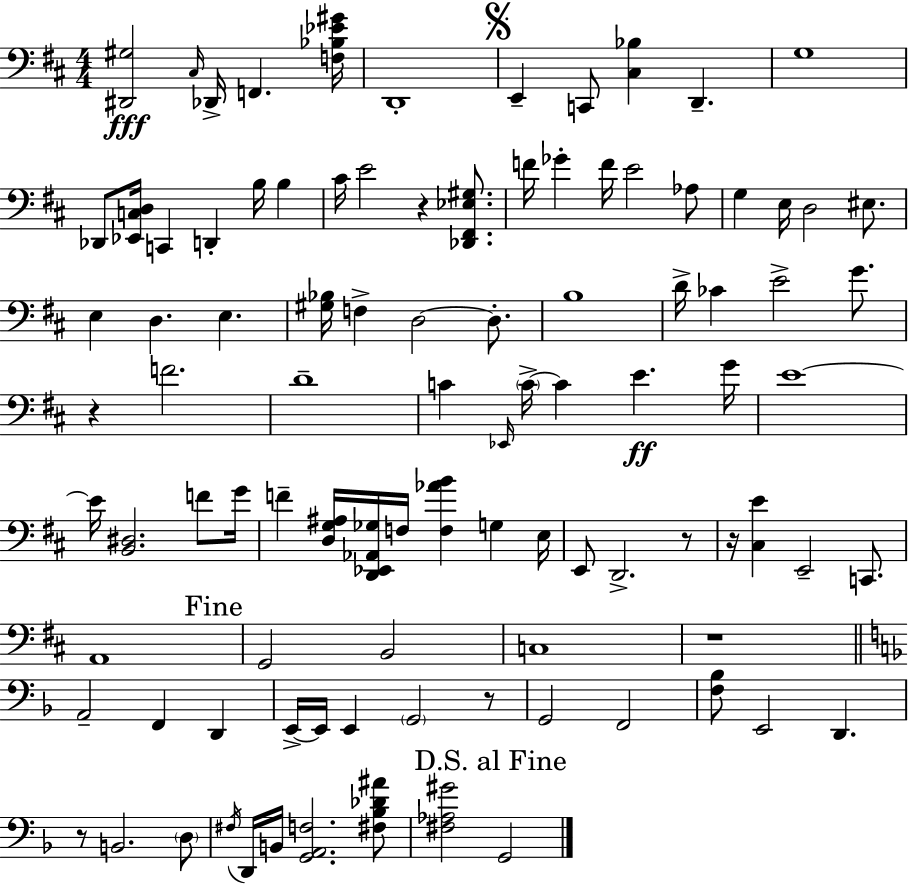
[D#2,G#3]/h {C#3/s} Db2/s F2/q. [F3,Bb3,Eb4,G#4]/s D2/w E2/q C2/e [C#3,Bb3]/q D2/q. G3/w Db2/e [Eb2,C3,D3]/s C2/q D2/q B3/s B3/q C#4/s E4/h R/q [Db2,F#2,Eb3,G#3]/e. F4/s Gb4/q F4/s E4/h Ab3/e G3/q E3/s D3/h E#3/e. E3/q D3/q. E3/q. [G#3,Bb3]/s F3/q D3/h D3/e. B3/w D4/s Cb4/q E4/h G4/e. R/q F4/h. D4/w C4/q {Eb2/s} C4/s C4/q E4/q. G4/s E4/w E4/s [B2,D#3]/h. F4/e G4/s F4/q [D3,G3,A#3]/s [D2,Eb2,Ab2,Gb3]/s F3/s [F3,Ab4,B4]/q G3/q E3/s E2/e D2/h. R/e R/s [C#3,E4]/q E2/h C2/e. A2/w G2/h B2/h C3/w R/w A2/h F2/q D2/q E2/s E2/s E2/q G2/h R/e G2/h F2/h [F3,Bb3]/e E2/h D2/q. R/e B2/h. D3/e {F#3/s} D2/s B2/s [G2,A2,F3]/h. [F#3,Bb3,Db4,A#4]/e [F#3,Ab3,G#4]/h G2/h